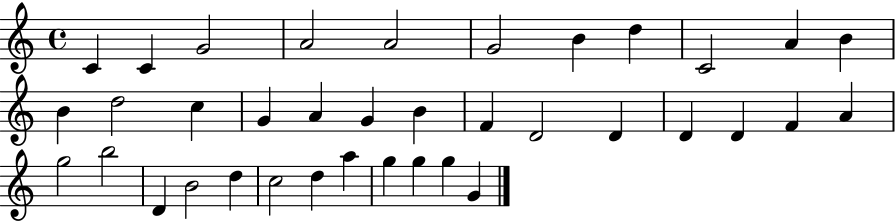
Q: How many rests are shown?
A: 0